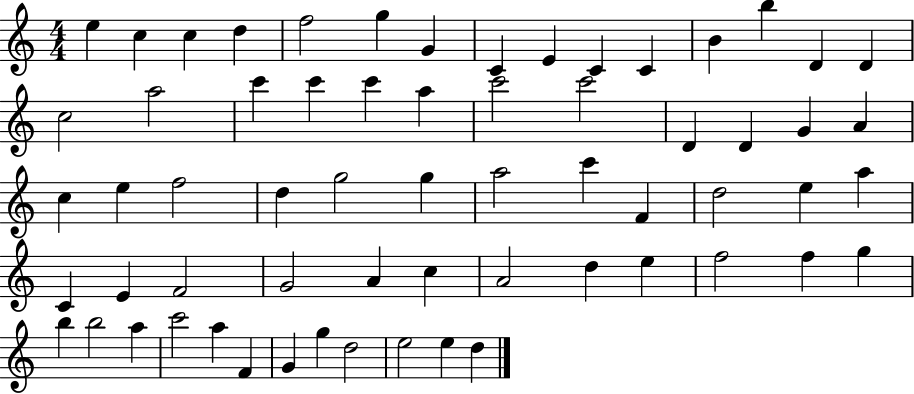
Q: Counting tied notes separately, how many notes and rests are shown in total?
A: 63